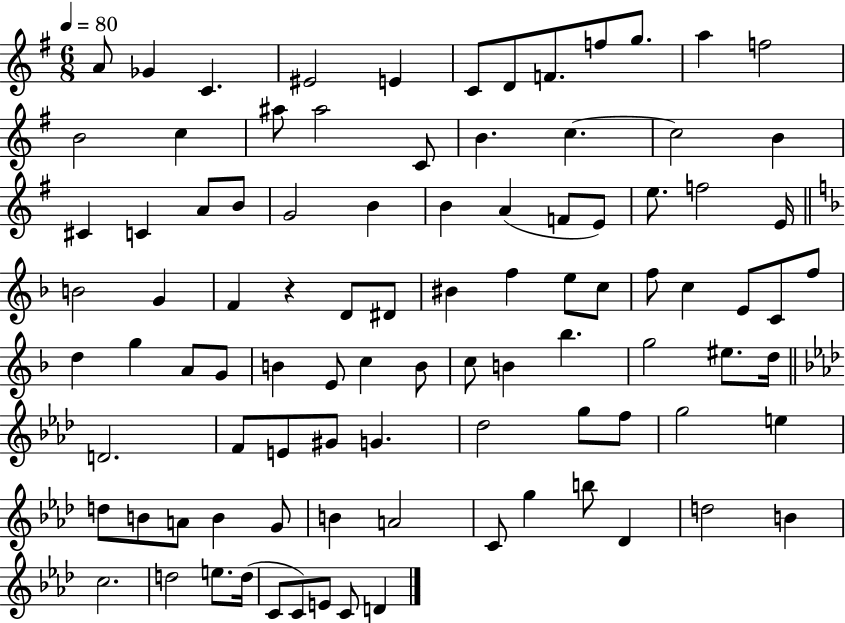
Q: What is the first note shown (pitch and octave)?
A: A4